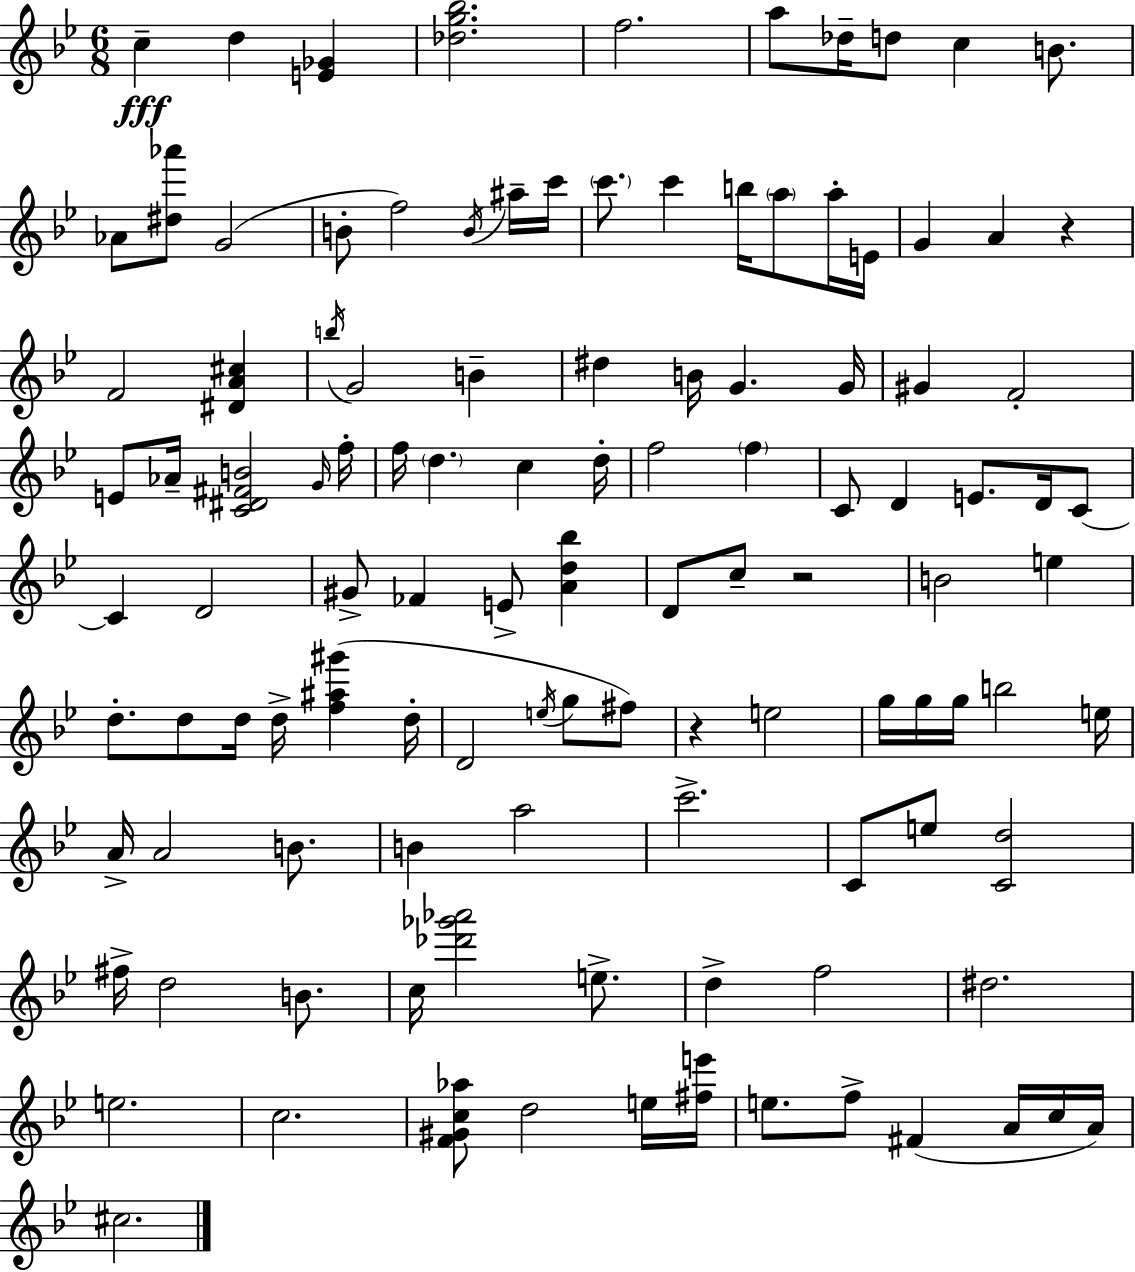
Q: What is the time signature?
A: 6/8